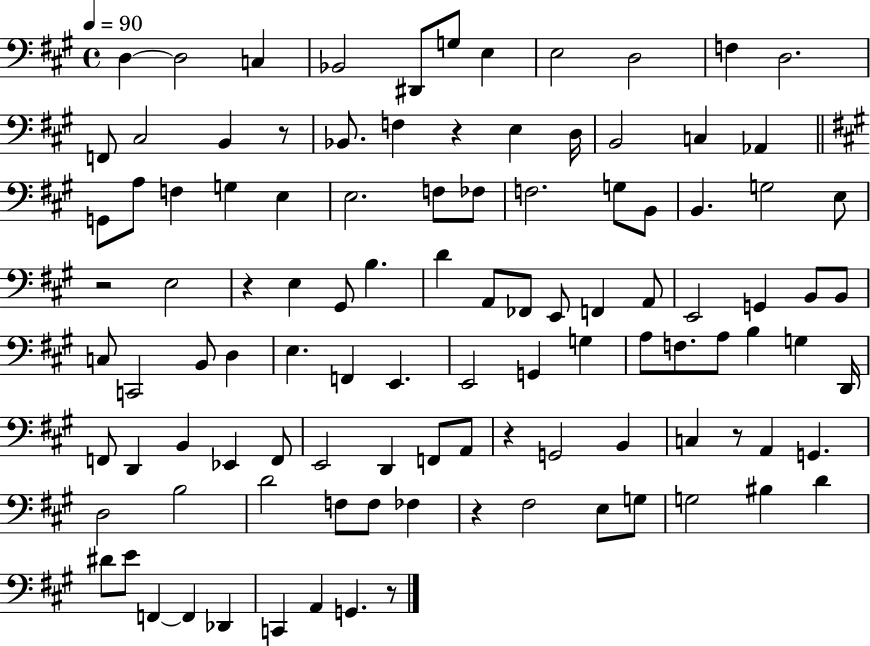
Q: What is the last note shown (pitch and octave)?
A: G2